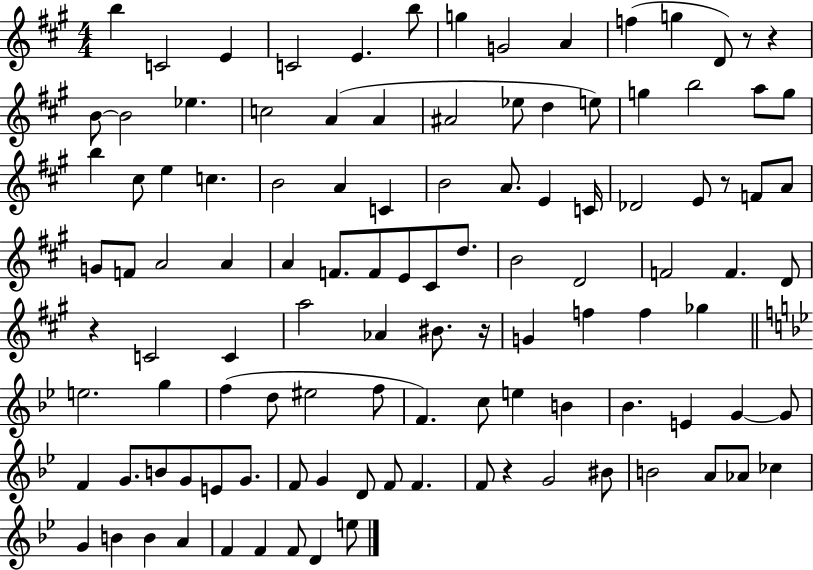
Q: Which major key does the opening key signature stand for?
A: A major